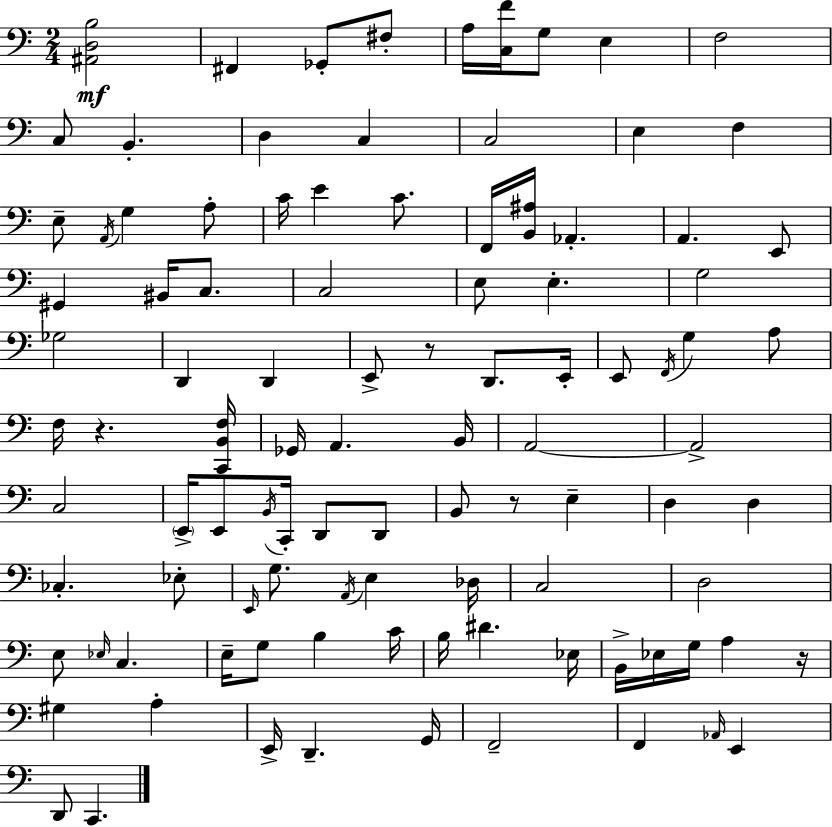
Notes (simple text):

[A#2,D3,B3]/h F#2/q Gb2/e F#3/e A3/s [C3,F4]/s G3/e E3/q F3/h C3/e B2/q. D3/q C3/q C3/h E3/q F3/q E3/e {A2/s} G3/q A3/e C4/s E4/q C4/e. F2/s [B2,A#3]/s Ab2/q. A2/q. E2/e G#2/q B#2/s C3/e. C3/h E3/e E3/q. G3/h Gb3/h D2/q D2/q E2/e R/e D2/e. E2/s E2/e {F2/s} G3/q A3/e F3/s R/q. [C2,B2,F3]/s Gb2/s A2/q. B2/s A2/h A2/h C3/h E2/s E2/e {B2/s} C2/s D2/e D2/e B2/e R/e E3/q D3/q D3/q Cb3/q. Eb3/e {E2/s} G3/e. {A2/s} E3/q Db3/s C3/h D3/h E3/e {Eb3/s} C3/q. E3/s G3/e B3/q C4/s B3/s D#4/q. Eb3/s B2/s Eb3/s G3/s A3/q R/s G#3/q A3/q E2/s D2/q. G2/s F2/h F2/q {Ab2/s} E2/q D2/e C2/q.